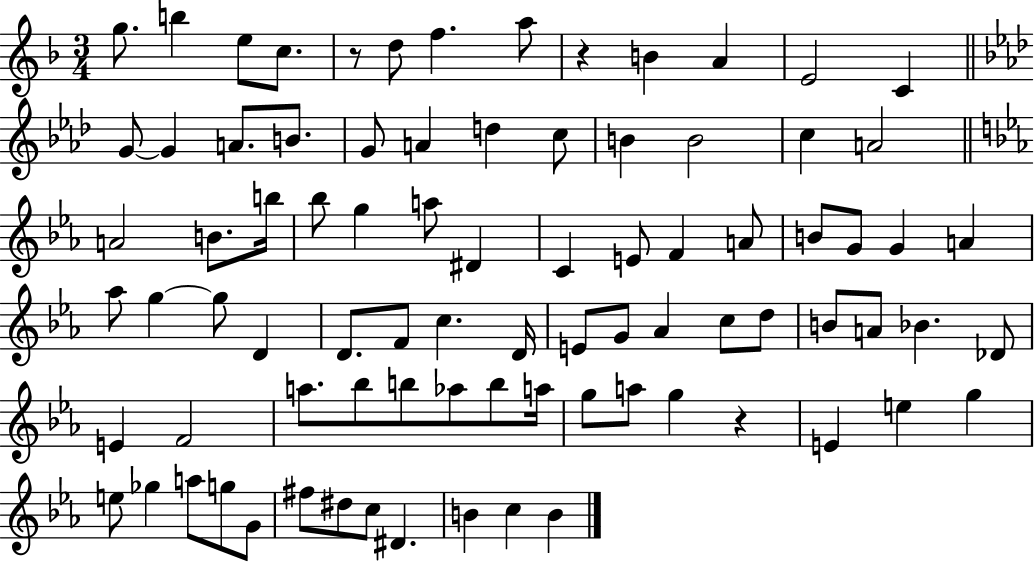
G5/e. B5/q E5/e C5/e. R/e D5/e F5/q. A5/e R/q B4/q A4/q E4/h C4/q G4/e G4/q A4/e. B4/e. G4/e A4/q D5/q C5/e B4/q B4/h C5/q A4/h A4/h B4/e. B5/s Bb5/e G5/q A5/e D#4/q C4/q E4/e F4/q A4/e B4/e G4/e G4/q A4/q Ab5/e G5/q G5/e D4/q D4/e. F4/e C5/q. D4/s E4/e G4/e Ab4/q C5/e D5/e B4/e A4/e Bb4/q. Db4/e E4/q F4/h A5/e. Bb5/e B5/e Ab5/e B5/e A5/s G5/e A5/e G5/q R/q E4/q E5/q G5/q E5/e Gb5/q A5/e G5/e G4/e F#5/e D#5/e C5/e D#4/q. B4/q C5/q B4/q